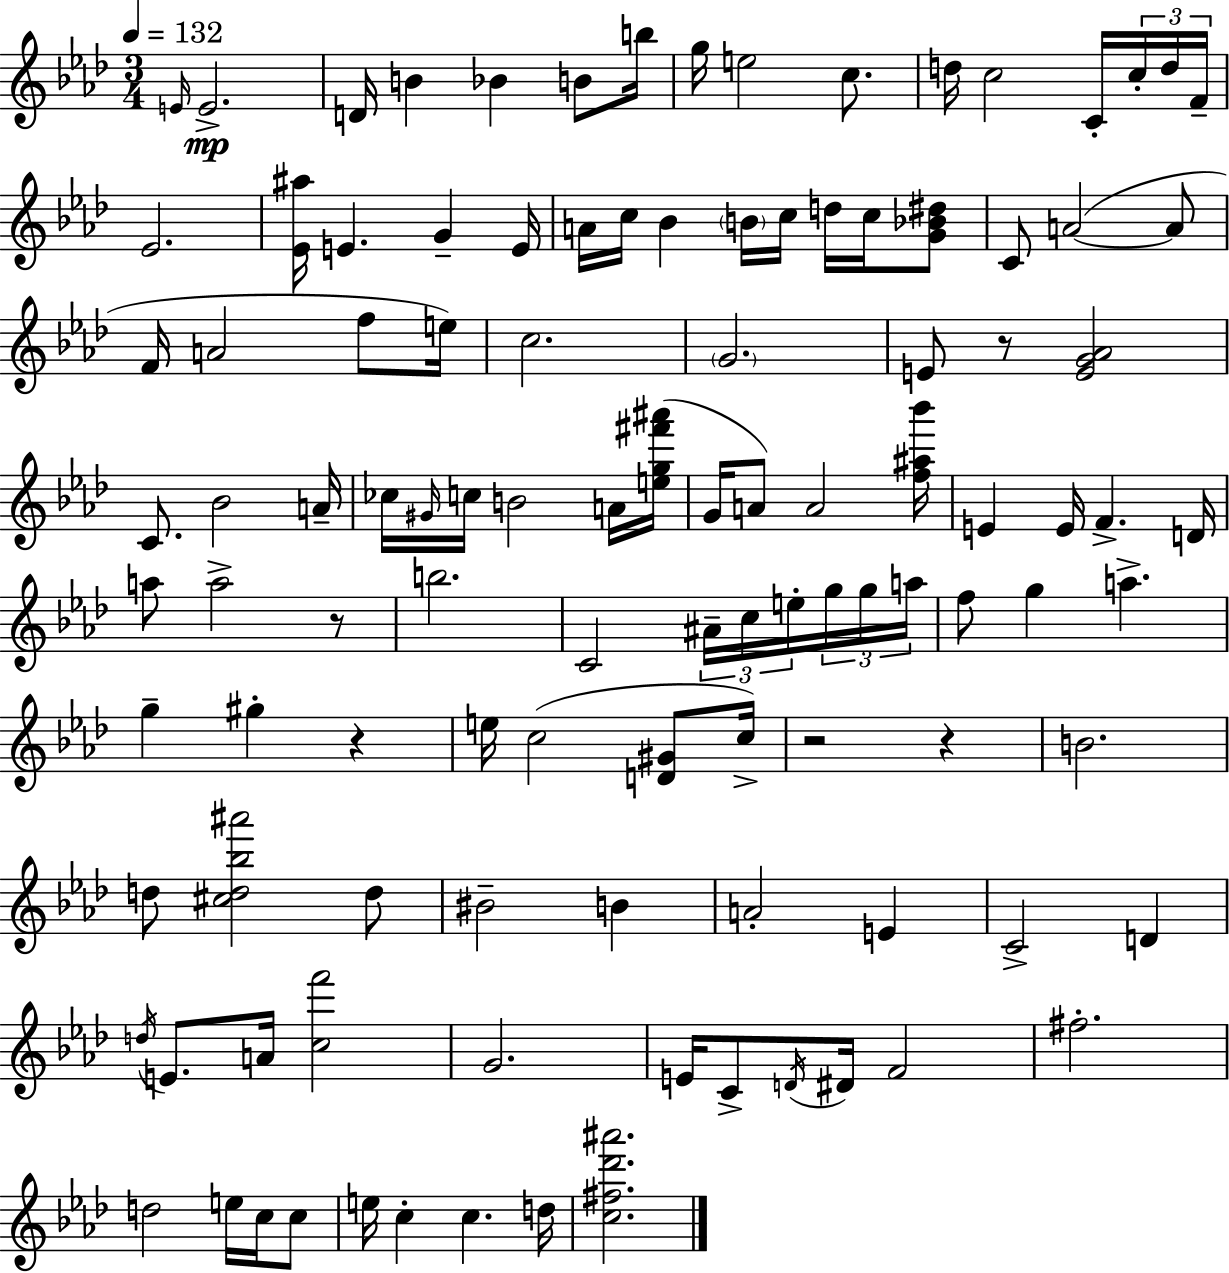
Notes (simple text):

{E4/s} E4/h. D4/s B4/q Bb4/q B4/e B5/s G5/s E5/h C5/e. D5/s C5/h C4/s 3(C5/s D5/s F4/s) Eb4/h. [Eb4,A#5]/s E4/q. G4/q E4/s A4/s C5/s Bb4/q B4/s C5/s D5/s C5/s [G4,Bb4,D#5]/e C4/e A4/h A4/e F4/s A4/h F5/e E5/s C5/h. G4/h. E4/e R/e [E4,G4,Ab4]/h C4/e. Bb4/h A4/s Cb5/s {G#4/s} C5/s B4/h A4/s [E5,G5,F#6,A#6]/s G4/s A4/e A4/h [F5,A#5,Bb6]/s E4/q E4/s F4/q. D4/s A5/e A5/h R/e B5/h. C4/h 3(A#4/s C5/s E5/s) 3(G5/s G5/s A5/s) F5/e G5/q A5/q. G5/q G#5/q R/q E5/s C5/h [D4,G#4]/e C5/s R/h R/q B4/h. D5/e [C#5,D5,Bb5,A#6]/h D5/e B#4/h B4/q A4/h E4/q C4/h D4/q {D5/s} E4/e. A4/s [C5,F6]/h G4/h. E4/s C4/e {D4/s} D#4/s F4/h F#5/h. D5/h E5/s C5/s C5/e E5/s C5/q C5/q. D5/s [C5,F#5,Db6,A#6]/h.